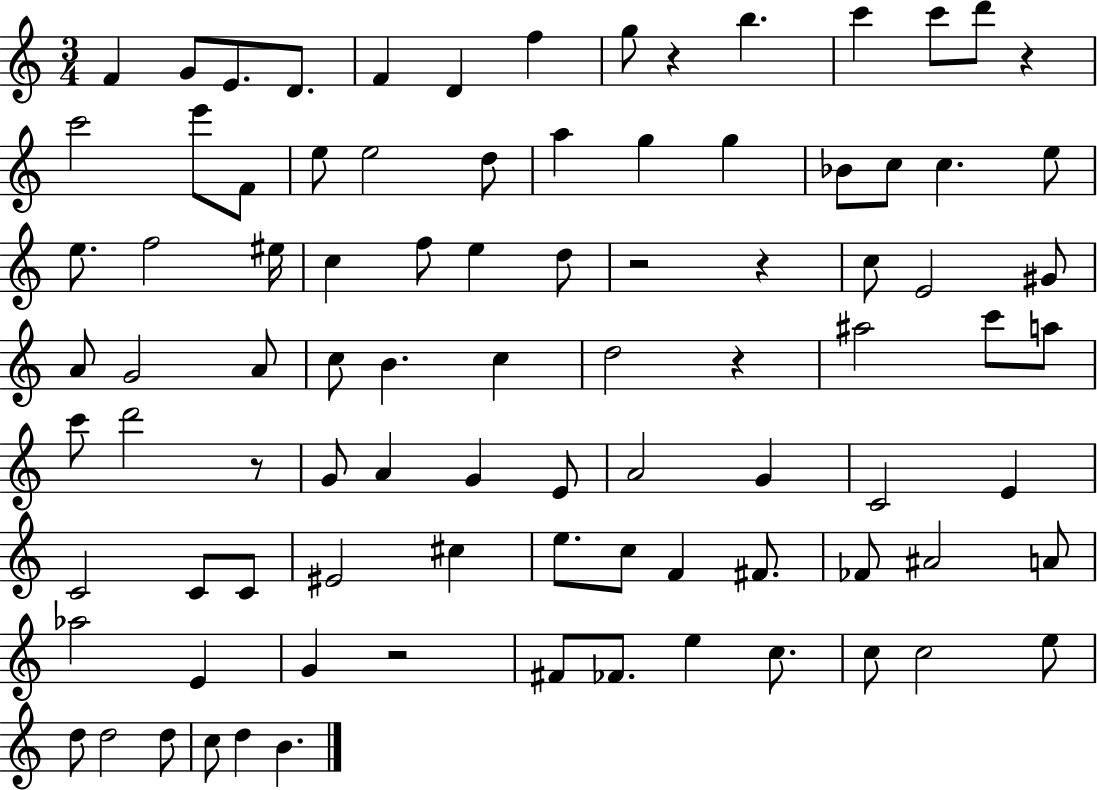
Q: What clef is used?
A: treble